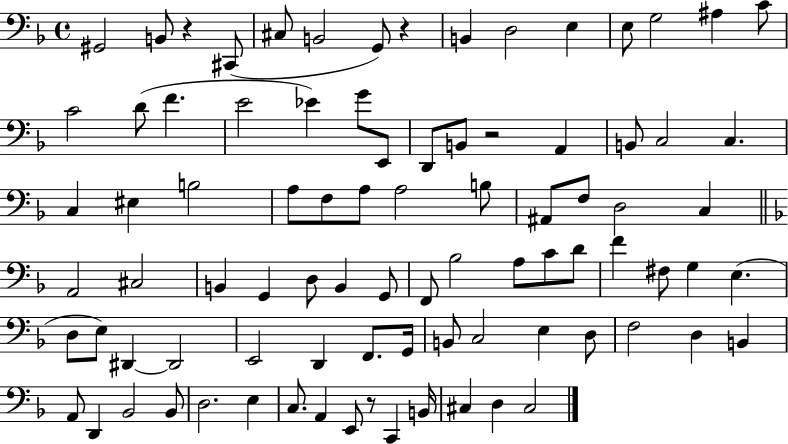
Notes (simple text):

G#2/h B2/e R/q C#2/e C#3/e B2/h G2/e R/q B2/q D3/h E3/q E3/e G3/h A#3/q C4/e C4/h D4/e F4/q. E4/h Eb4/q G4/e E2/e D2/e B2/e R/h A2/q B2/e C3/h C3/q. C3/q E#3/q B3/h A3/e F3/e A3/e A3/h B3/e A#2/e F3/e D3/h C3/q A2/h C#3/h B2/q G2/q D3/e B2/q G2/e F2/e Bb3/h A3/e C4/e D4/e F4/q F#3/e G3/q E3/q. D3/e E3/e D#2/q D#2/h E2/h D2/q F2/e. G2/s B2/e C3/h E3/q D3/e F3/h D3/q B2/q A2/e D2/q Bb2/h Bb2/e D3/h. E3/q C3/e. A2/q E2/e R/e C2/q B2/s C#3/q D3/q C#3/h